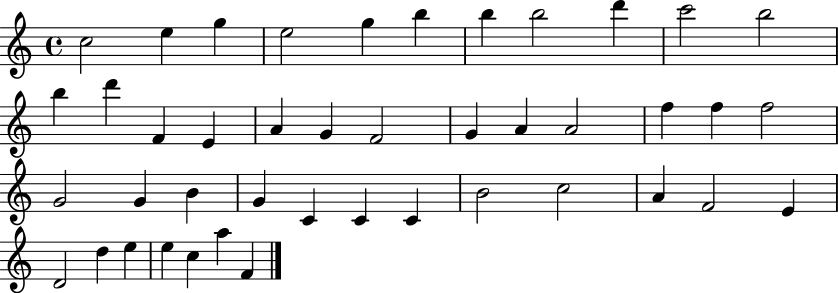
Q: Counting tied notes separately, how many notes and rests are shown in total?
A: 43